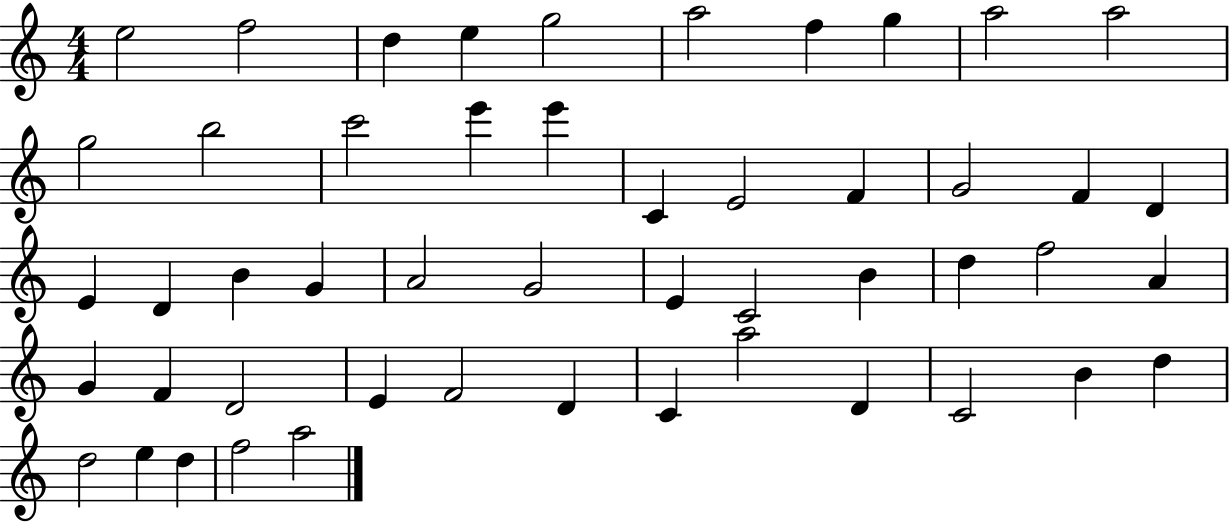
{
  \clef treble
  \numericTimeSignature
  \time 4/4
  \key c \major
  e''2 f''2 | d''4 e''4 g''2 | a''2 f''4 g''4 | a''2 a''2 | \break g''2 b''2 | c'''2 e'''4 e'''4 | c'4 e'2 f'4 | g'2 f'4 d'4 | \break e'4 d'4 b'4 g'4 | a'2 g'2 | e'4 c'2 b'4 | d''4 f''2 a'4 | \break g'4 f'4 d'2 | e'4 f'2 d'4 | c'4 a''2 d'4 | c'2 b'4 d''4 | \break d''2 e''4 d''4 | f''2 a''2 | \bar "|."
}